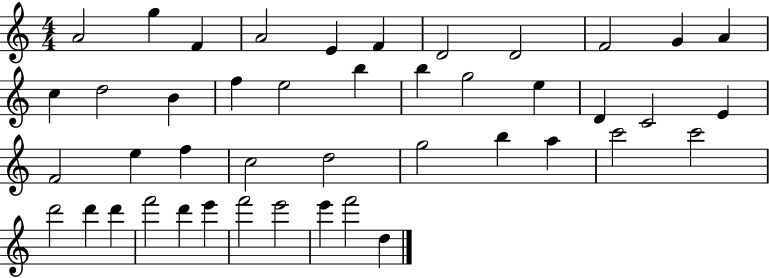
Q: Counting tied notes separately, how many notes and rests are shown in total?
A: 44